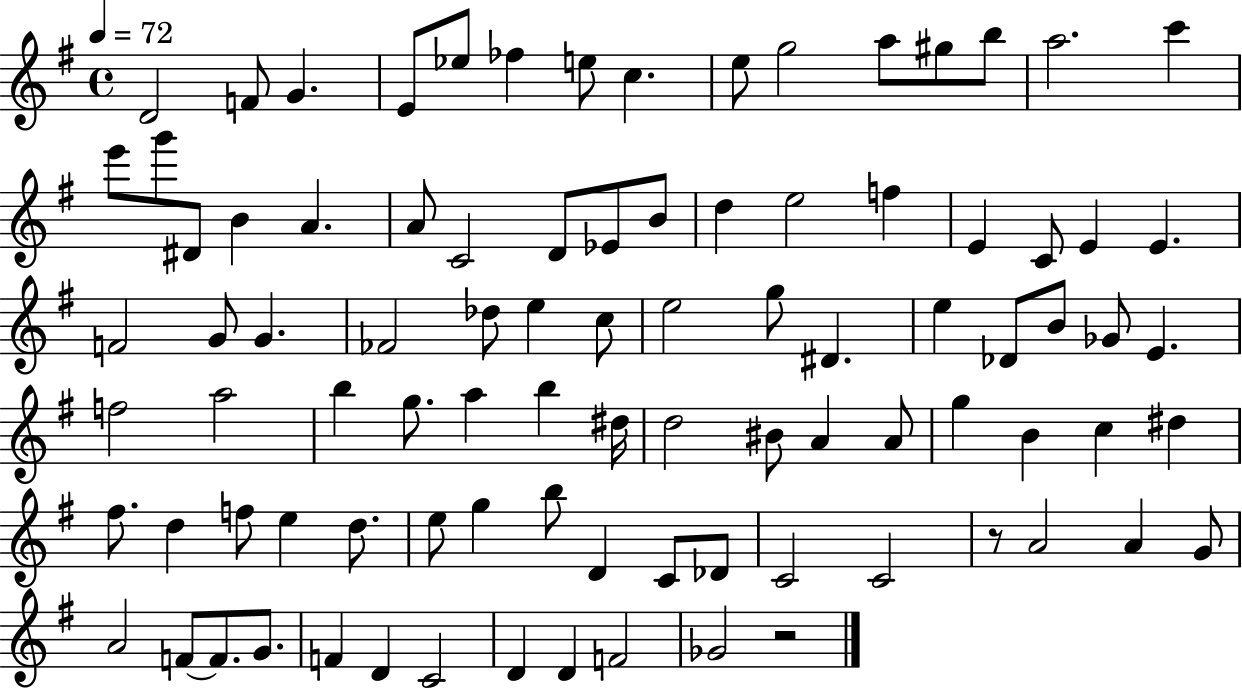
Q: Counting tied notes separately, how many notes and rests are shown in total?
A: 91